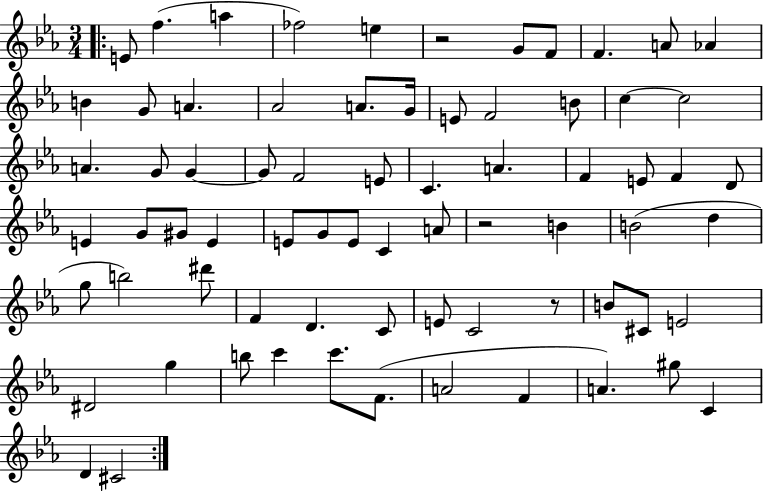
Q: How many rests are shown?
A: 3